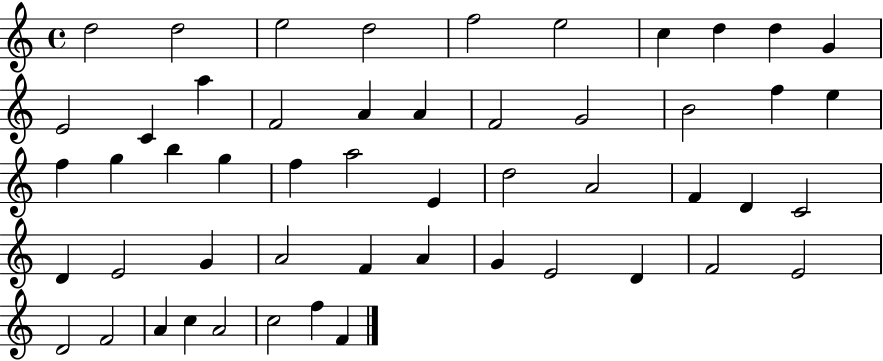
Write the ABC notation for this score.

X:1
T:
M:C
L:1/8
K:C
d4 d4 | e4 d4 | f4 e4 | c2 d2 d2 G2 |
E4 C2 a2 | F4 A2 A2 | F4 G4 | B4 f2 e2 |
f2 g2 b2 g2 | f2 a4 E2 | d4 A4 | F2 D2 C4 |
D2 E4 G2 | A4 F2 A2 | G2 E4 D2 | F4 E4 |
D4 F4 | A2 c2 A4 | c4 f2 F2 |]